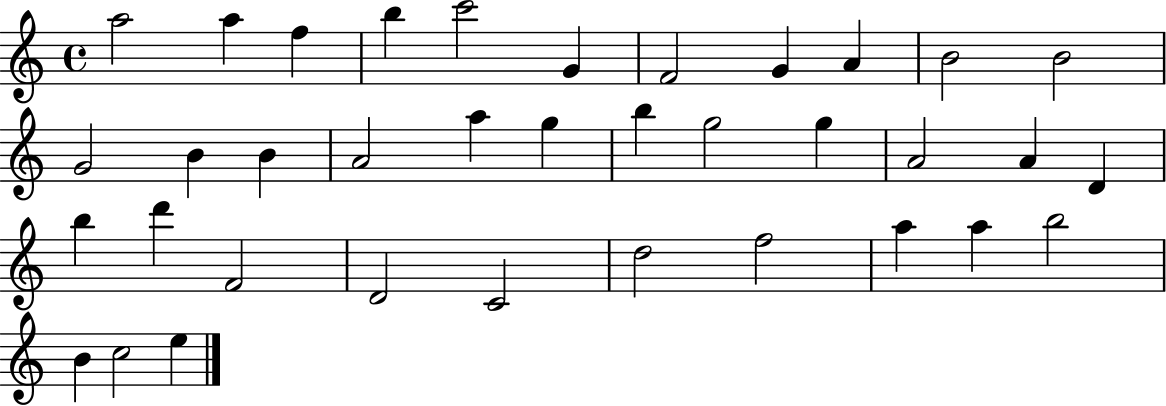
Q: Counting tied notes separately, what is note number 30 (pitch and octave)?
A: F5